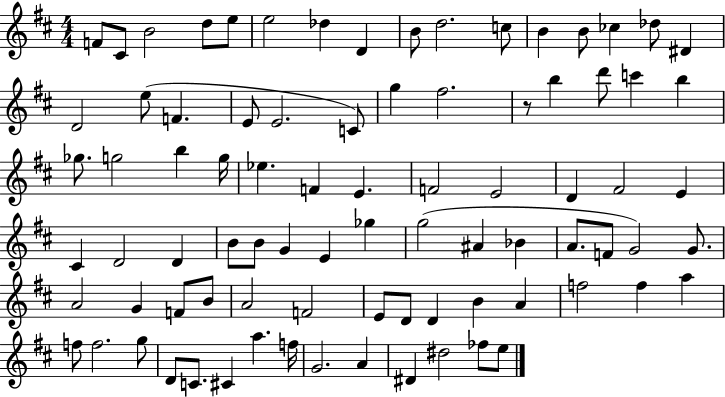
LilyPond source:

{
  \clef treble
  \numericTimeSignature
  \time 4/4
  \key d \major
  f'8 cis'8 b'2 d''8 e''8 | e''2 des''4 d'4 | b'8 d''2. c''8 | b'4 b'8 ces''4 des''8 dis'4 | \break d'2 e''8( f'4. | e'8 e'2. c'8) | g''4 fis''2. | r8 b''4 d'''8 c'''4 b''4 | \break ges''8. g''2 b''4 g''16 | ees''4. f'4 e'4. | f'2 e'2 | d'4 fis'2 e'4 | \break cis'4 d'2 d'4 | b'8 b'8 g'4 e'4 ges''4 | g''2( ais'4 bes'4 | a'8. f'8 g'2) g'8. | \break a'2 g'4 f'8 b'8 | a'2 f'2 | e'8 d'8 d'4 b'4 a'4 | f''2 f''4 a''4 | \break f''8 f''2. g''8 | d'8 c'8. cis'4 a''4. f''16 | g'2. a'4 | dis'4 dis''2 fes''8 e''8 | \break \bar "|."
}